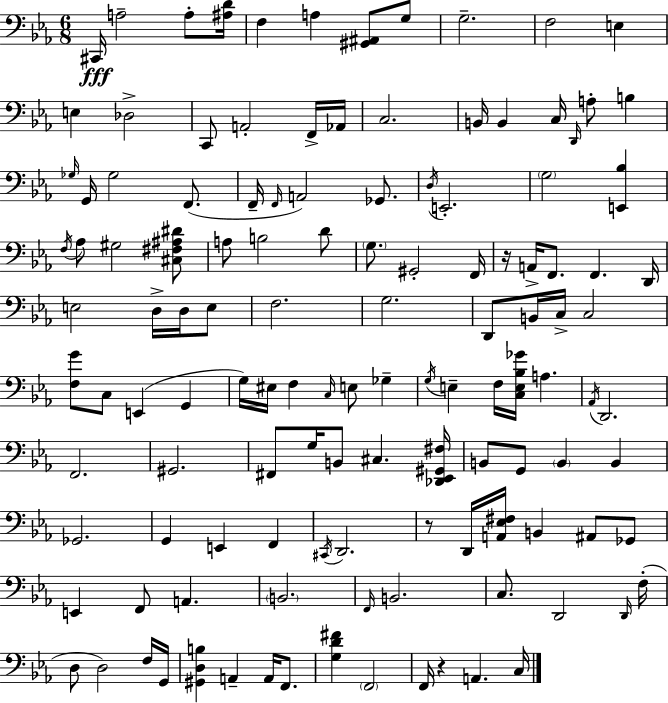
{
  \clef bass
  \numericTimeSignature
  \time 6/8
  \key c \minor
  cis,16\fff a2-- a8-. <ais d'>16 | f4 a4 <gis, ais,>8 g8 | g2.-- | f2 e4 | \break e4 des2-> | c,8 a,2-. f,16-> aes,16 | c2. | b,16 b,4 c16 \grace { d,16 } a8-. b4 | \break \grace { ges16 } g,16 ges2 f,8.( | f,16-- \grace { f,16 } a,2) ges,8. | \acciaccatura { d16 } e,2.-. | \parenthesize g2 <e, bes>4 | \break \acciaccatura { f16 } aes8 gis2 <cis fis ais dis'>8 | a8 b2 d'8 | \parenthesize g8. gis,2-. f,16 | r16 a,16-> f,8. f,4. d,16 | \break e2 d16-> d16 e8 | f2. | g2. | d,8 b,16 c16-> c2 | \break <f g'>8 c8 e,4( g,4 | g16) eis16 f4 \grace { c16 } e8 ges4-- | \acciaccatura { g16 } e4-- f16 <c e bes ges'>16 a4. | \acciaccatura { aes,16 } d,2. | \break f,2. | gis,2. | fis,8 g16 b,8 cis4. <des, ees, gis, fis>16 | b,8 g,8 \parenthesize b,4 b,4 | \break ges,2. | g,4 e,4 f,4 | \acciaccatura { cis,16 } d,2. | r8 d,16 <a, ees fis>16 b,4 ais,8 ges,8 | \break e,4 f,8 a,4. | \parenthesize b,2. | \grace { f,16 } b,2. | c8. d,2 \grace { d,16 }( f16-. | \break d8 d2) f16 g,16 | <gis, d b>4 a,4-- a,16 f,8. | <g d' fis'>4 \parenthesize f,2 | f,16 r4 a,4. c16 | \break \bar "|."
}